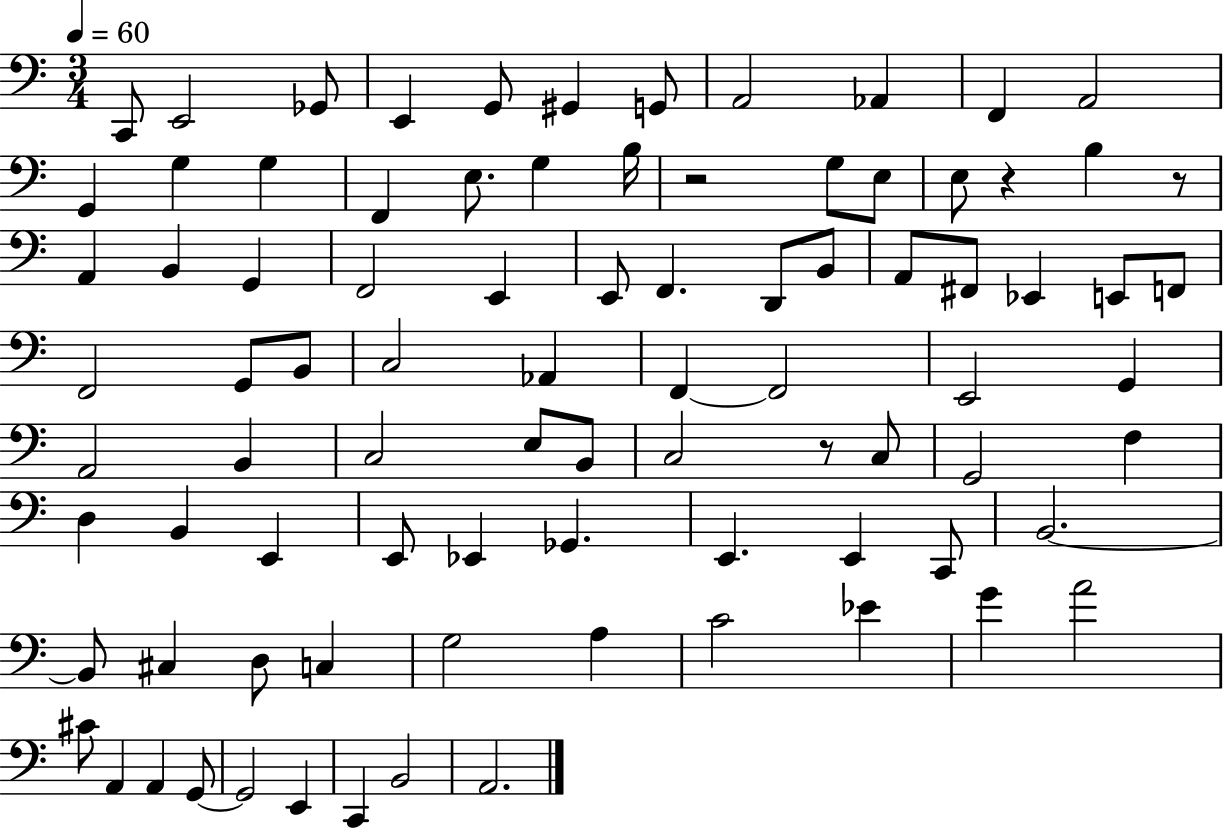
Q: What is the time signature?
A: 3/4